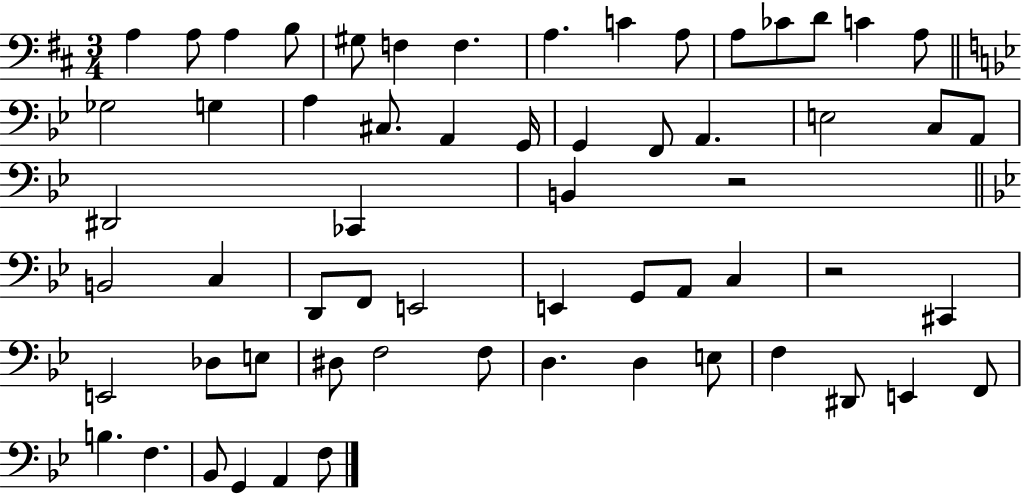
X:1
T:
M:3/4
L:1/8
K:D clef=bass
A,2 A, A,2 B, | ^G, =F,2 =F,3 | A,3 =C2 A, | A, _C D =C2 A, ||
K:Gm clef=bass
_G,4 =G,2 | A,2 ^C,3/2 A,,2 G,,/2 | G,,2 F,, A,,3 | =E,4 C, A,, |
^D,,4 _C,,2 | =B,,2 z4 ||
K:Bb clef=bass
=B,,4 C,2 | D,, F,, =E,,4 | =E,,2 G,, A,, C,2 | z4 ^C,,2 |
=E,,4 _D, =E, | ^D, F,4 F, | D,3 D,2 =E, | F,2 ^D,, =E,,2 F,, |
=B,3 F,3 | B,, G,,2 A,,2 F, |]